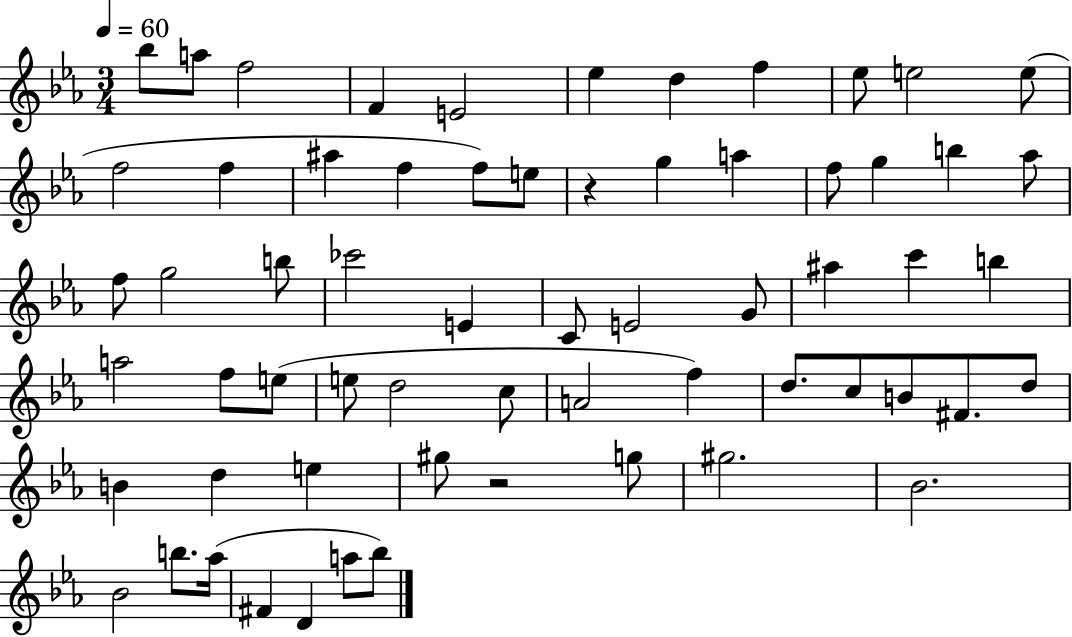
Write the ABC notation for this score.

X:1
T:
M:3/4
L:1/8
Q:1/4=60
K:Eb
b =a f4 | F2 =E4 | e2 d2 f2 | e =e4 (=e |
f4 f2 | ^a2 f2 f) =e | z2 g2 =a2 | f g2 =b2 a |
f g4 =b | _c'4 =E2 | C =E4 G | ^a2 c'2 =b2 |
=a4 f (=e | =e d4 c | =A4 f2) | d3/2 c =B ^F3/2 d |
=B2 d2 =e2 | ^g z4 =g | ^g6 | B6 |
B4 =b3/2 (a/2 | ^F2 D2 =a b) |]